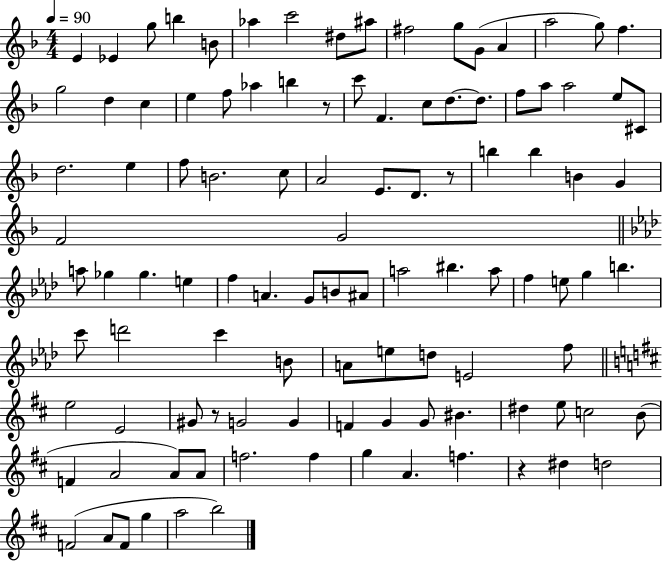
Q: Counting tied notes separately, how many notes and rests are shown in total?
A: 106